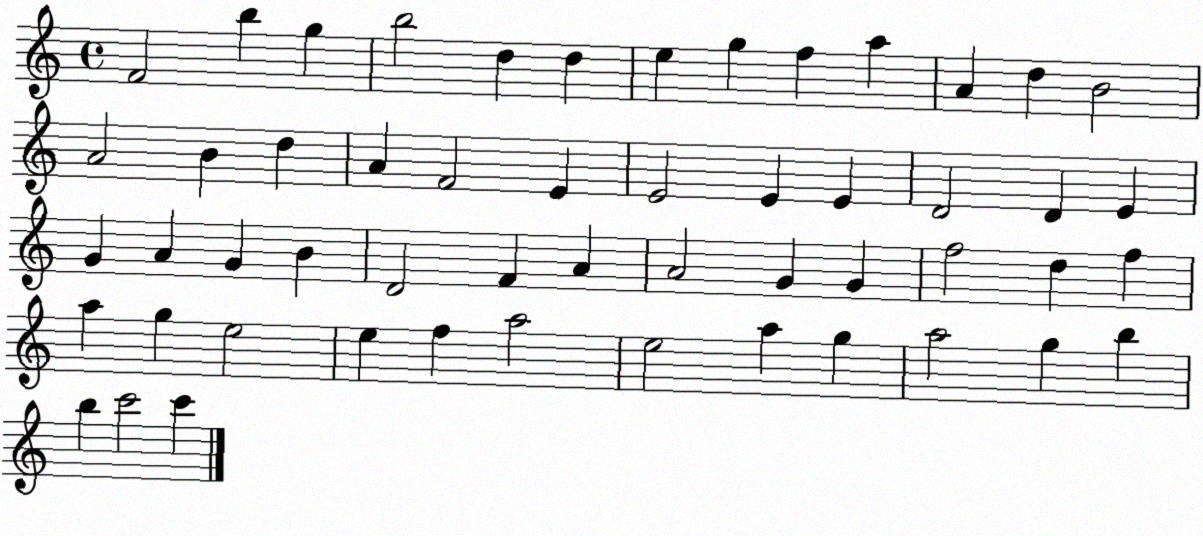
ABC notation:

X:1
T:
M:C
L:1/8
K:C
F4 b2 g2 | b4 d2 d2 | e2 g2 f2 a2 | A2 d2 B4 |
A4 B2 d2 | A2 F4 E2 | E4 E2 E2 | D4 D2 E2 |
G2 A2 G2 B2 | D4 F2 A2 | A4 G2 G2 | f4 d2 f2 |
a2 g2 e4 | e2 f2 a4 | e4 a2 g2 | a4 g2 b2 |
b2 c'4 c'2 |]